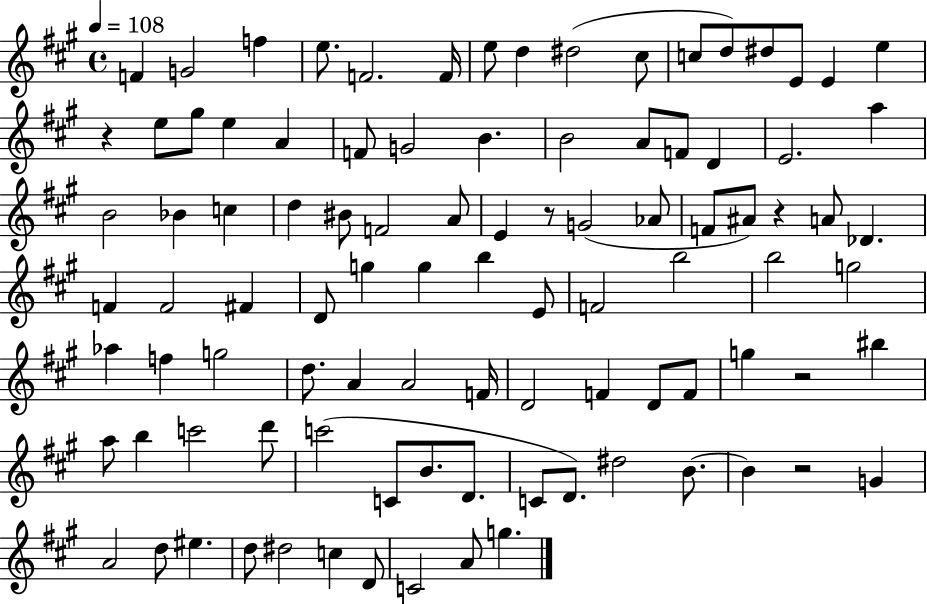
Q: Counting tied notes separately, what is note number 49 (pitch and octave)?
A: G5